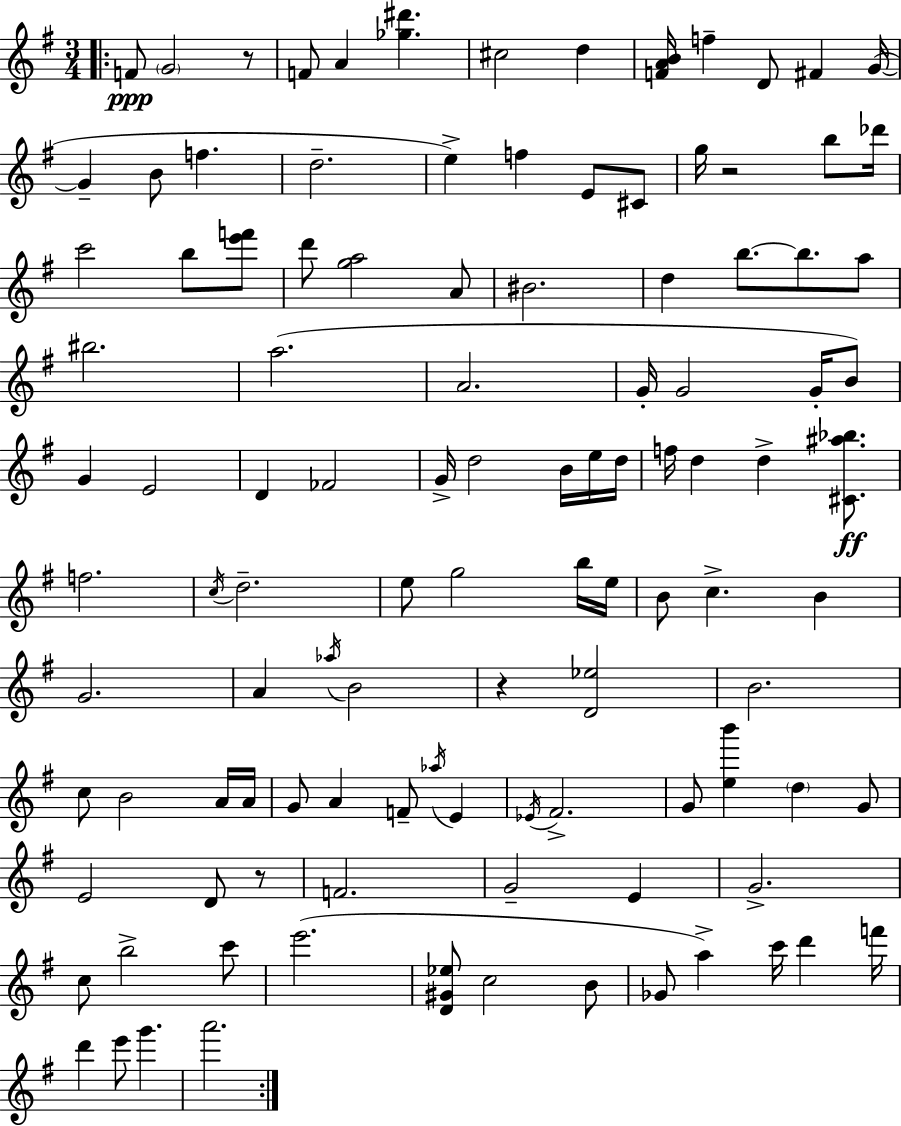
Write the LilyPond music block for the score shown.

{
  \clef treble
  \numericTimeSignature
  \time 3/4
  \key e \minor
  \repeat volta 2 { \bar ".|:" f'8\ppp \parenthesize g'2 r8 | f'8 a'4 <ges'' dis'''>4. | cis''2 d''4 | <f' a' b'>16 f''4-- d'8 fis'4 g'16~( | \break g'4-- b'8 f''4. | d''2.-- | e''4->) f''4 e'8 cis'8 | g''16 r2 b''8 des'''16 | \break c'''2 b''8 <e''' f'''>8 | d'''8 <g'' a''>2 a'8 | bis'2. | d''4 b''8.~ b''8. a''8 | \break bis''2. | a''2.( | a'2. | g'16-. g'2 g'16-. b'8) | \break g'4 e'2 | d'4 fes'2 | g'16-> d''2 b'16 e''16 d''16 | f''16 d''4 d''4-> <cis' ais'' bes''>8.\ff | \break f''2. | \acciaccatura { c''16 } d''2.-- | e''8 g''2 b''16 e''16 | b'8 c''4.-> b'4 | \break g'2. | a'4 \acciaccatura { aes''16 } b'2 | r4 <d' ees''>2 | b'2. | \break c''8 b'2 a'16 a'16 | g'8 a'4 f'8-- \acciaccatura { aes''16 } e'4 | \acciaccatura { ees'16 } fis'2.-> | g'8 <e'' b'''>4 \parenthesize d''4 g'8 | \break e'2 d'8 r8 | f'2. | g'2-- e'4 | g'2.-> | \break c''8 b''2-> c'''8 | e'''2.( | <d' gis' ees''>8 c''2 b'8 | ges'8 a''4->) c'''16 d'''4 f'''16 | \break d'''4 e'''8 g'''4. | a'''2. | }
}